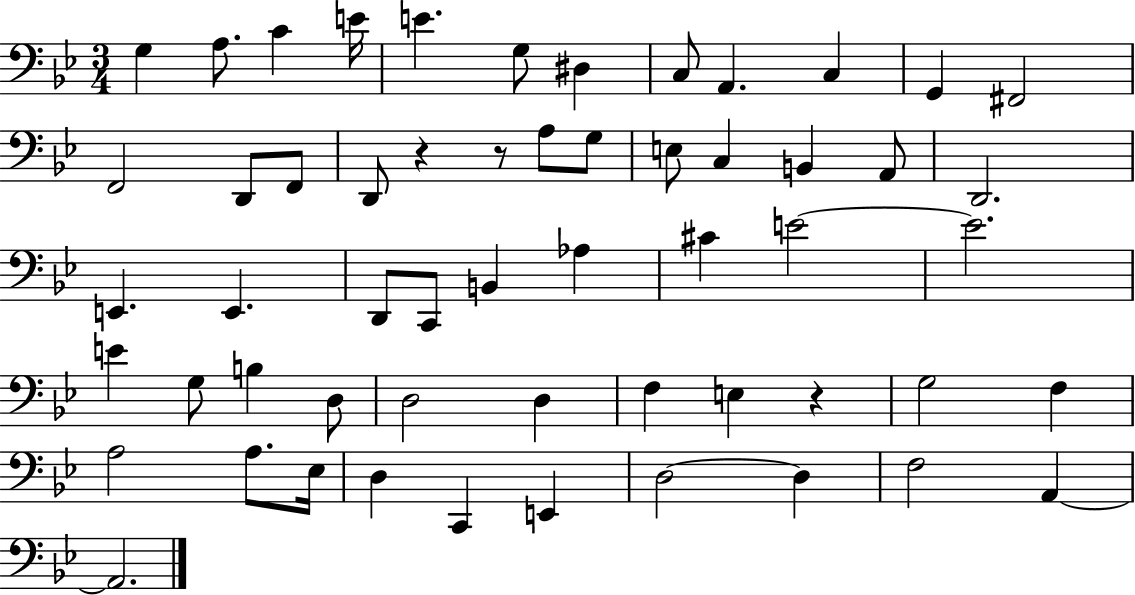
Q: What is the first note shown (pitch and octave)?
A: G3